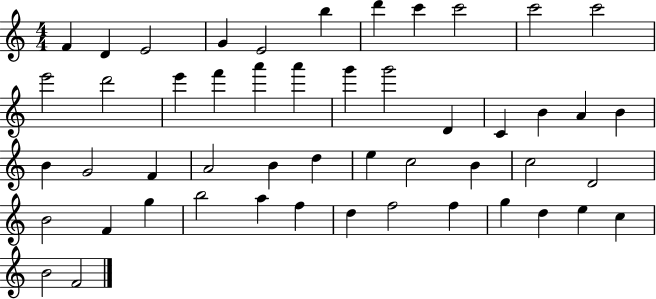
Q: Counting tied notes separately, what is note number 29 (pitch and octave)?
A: B4